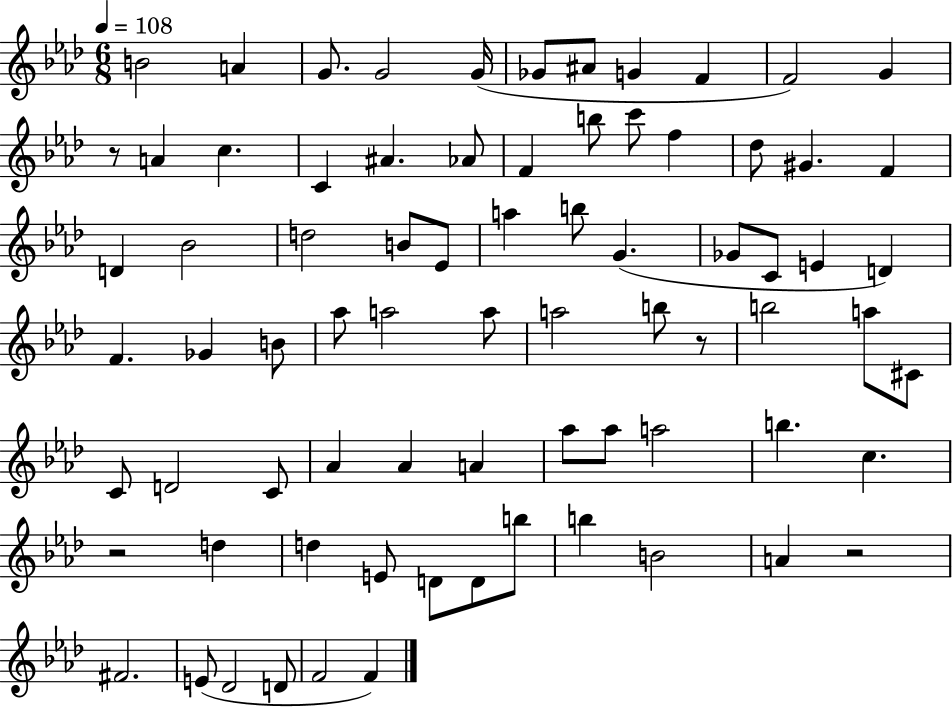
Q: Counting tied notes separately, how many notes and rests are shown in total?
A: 76